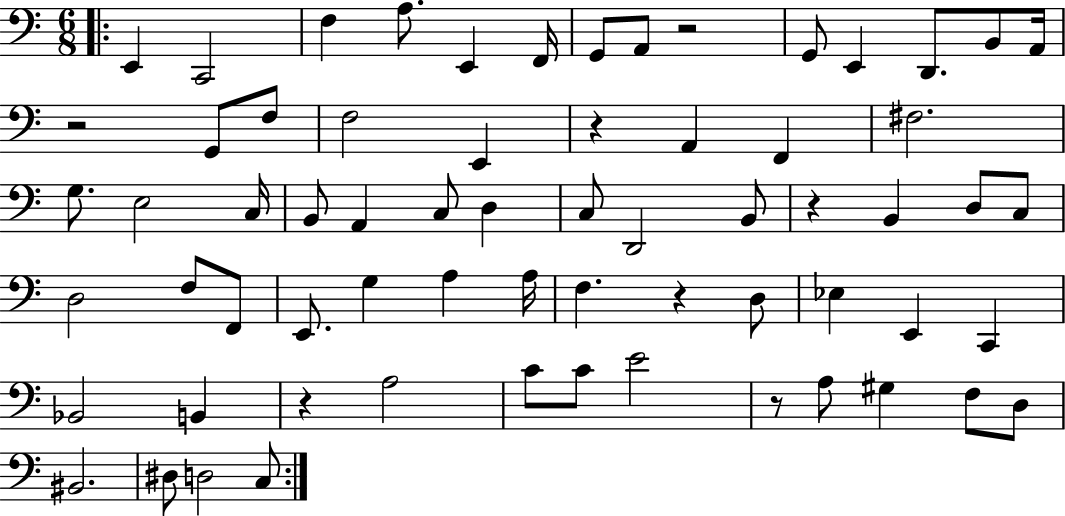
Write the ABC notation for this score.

X:1
T:
M:6/8
L:1/8
K:C clef=bass
|: E,,2 C,,4 | F,2 A,3/2 E,,2 F,,/2 | G,, A,, z4 | G,, E,,2 D,,3/2 B,, A,,/2 |
z4 G,, F, | F,4 E,,2 | z2 A,,2 F,,2 | ^F,6 |
G,3/2 E,4 C,/2 | B,, A,,2 C, D,2 | C, D,,4 B,, | z2 B,,2 D, C, |
D,4 F, F,, | E,,3/2 G,2 A,2 A,/2 | F,3 z2 D, | _E,2 =E,,2 C,,2 |
_B,,4 =B,,2 | z2 A,4 | C C E4 | z A, ^G,2 F, D, |
^B,,6 | ^D, =D,4 C, :|